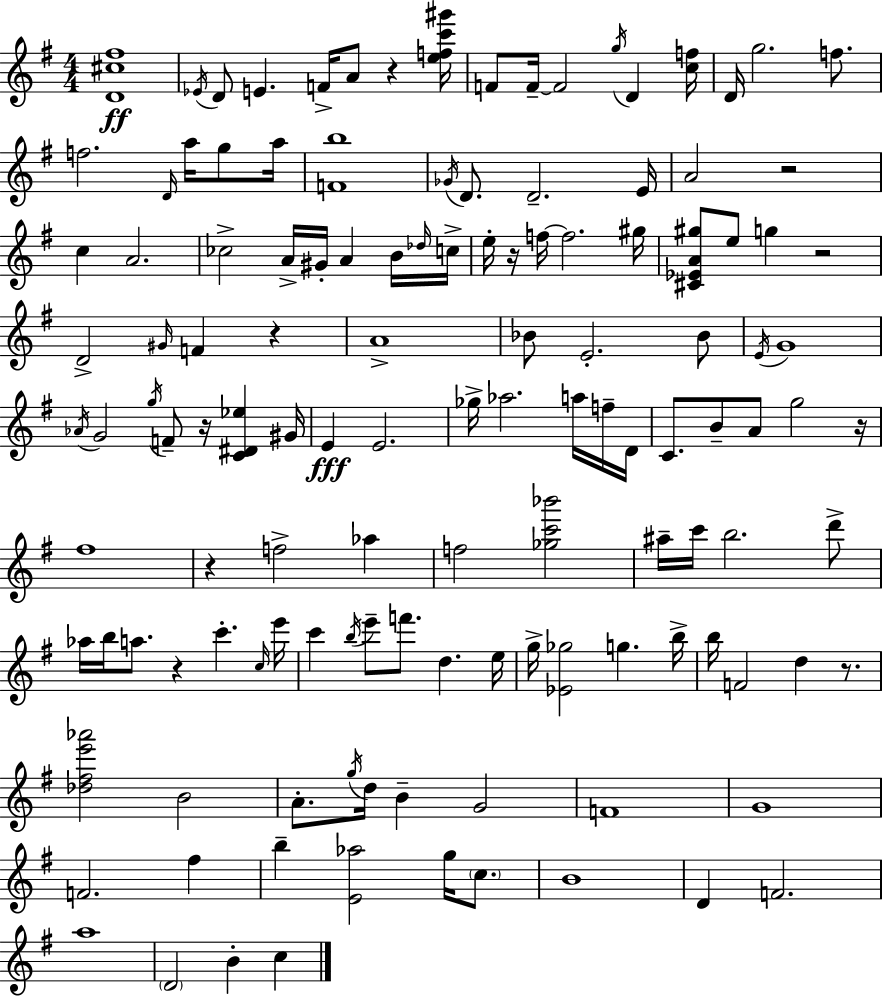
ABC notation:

X:1
T:
M:4/4
L:1/8
K:G
!ff![D^cf]8 | {/_E/2} D =E3 !accent!=F/2 A z2 [=e=fc'^g']/2 | =F !tenuto!=F/2- =F4 {/g/2} D2 [c=f]/2 | D/2 g6 =f3/2 |
=f6 {D/2} a/2 g a/2 | [=Fb]8 | {/_G/2} D3/2 !tenuto!D6 E/2 | A4 z4 |
c2 A6 | !accent!_c4 !accent!A/2 .^G/2 A2 B/2 {_d/2} !accent!=c/2 | .e/2 z/2 =f/2- =f6 ^g/2 | [^C_EA^g] =e =g2 z4 |
!accent!D4 {^G/2} =F2 z2 | !accent!A8 | _B .E6 _B | {/E/2} G8 |
{/_A/2} G4 {/g/2} !tenuto!=F z/2 [C^D_e]2 ^G/2 | !fff!E2 E6 | !accent!_g/2 _a6 =a/2 !tenuto!=f/2 D/2 | C3/2 !tenuto!B A g4 z/2 |
f8 | z2 !accent!=f4 _a2 | =f4 [_gc'_b']4 | !tenuto!^a/2 c'/2 b6 !accent!d' |
_a/2 b/2 =a3/2 z2 .c'3 {c/2} e'/2 | c'2 {/b/2} !tenuto!e' =f'3/2 d3 e/2 | !accent!g/2 [_E_g]4 =g3 !accent!b/2 | b/2 =F4 d2 z3/2 |
[_dfe'_a']4 B4 | .A3/2 {/g/2} d/2 !tenuto!B2 G4 | =F8 | G8 |
=F6 ^f2 | !tenuto!b2 [E_a]4 g/2 c3/2 | B8 | D2 =F6 |
a8 | D4 .B2 c2 |]